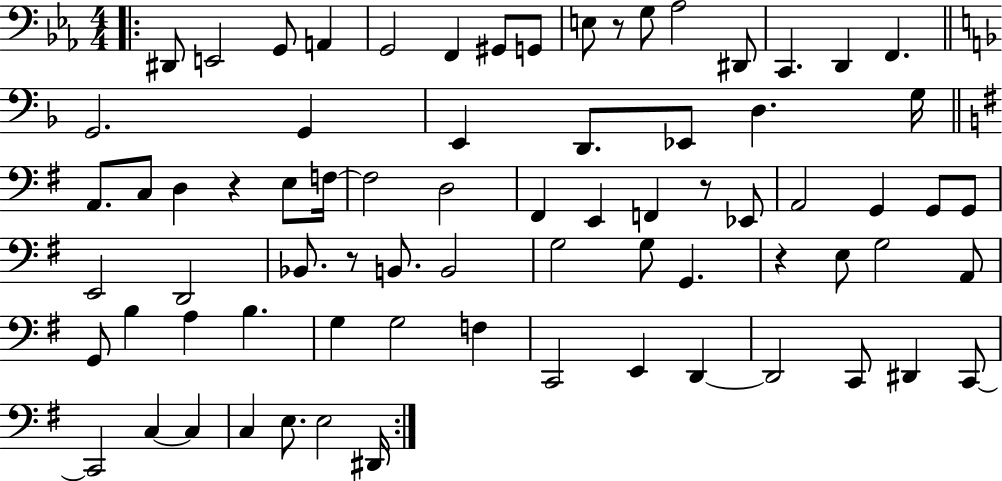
D#2/e E2/h G2/e A2/q G2/h F2/q G#2/e G2/e E3/e R/e G3/e Ab3/h D#2/e C2/q. D2/q F2/q. G2/h. G2/q E2/q D2/e. Eb2/e D3/q. G3/s A2/e. C3/e D3/q R/q E3/e F3/s F3/h D3/h F#2/q E2/q F2/q R/e Eb2/e A2/h G2/q G2/e G2/e E2/h D2/h Bb2/e. R/e B2/e. B2/h G3/h G3/e G2/q. R/q E3/e G3/h A2/e G2/e B3/q A3/q B3/q. G3/q G3/h F3/q C2/h E2/q D2/q D2/h C2/e D#2/q C2/e C2/h C3/q C3/q C3/q E3/e. E3/h D#2/s